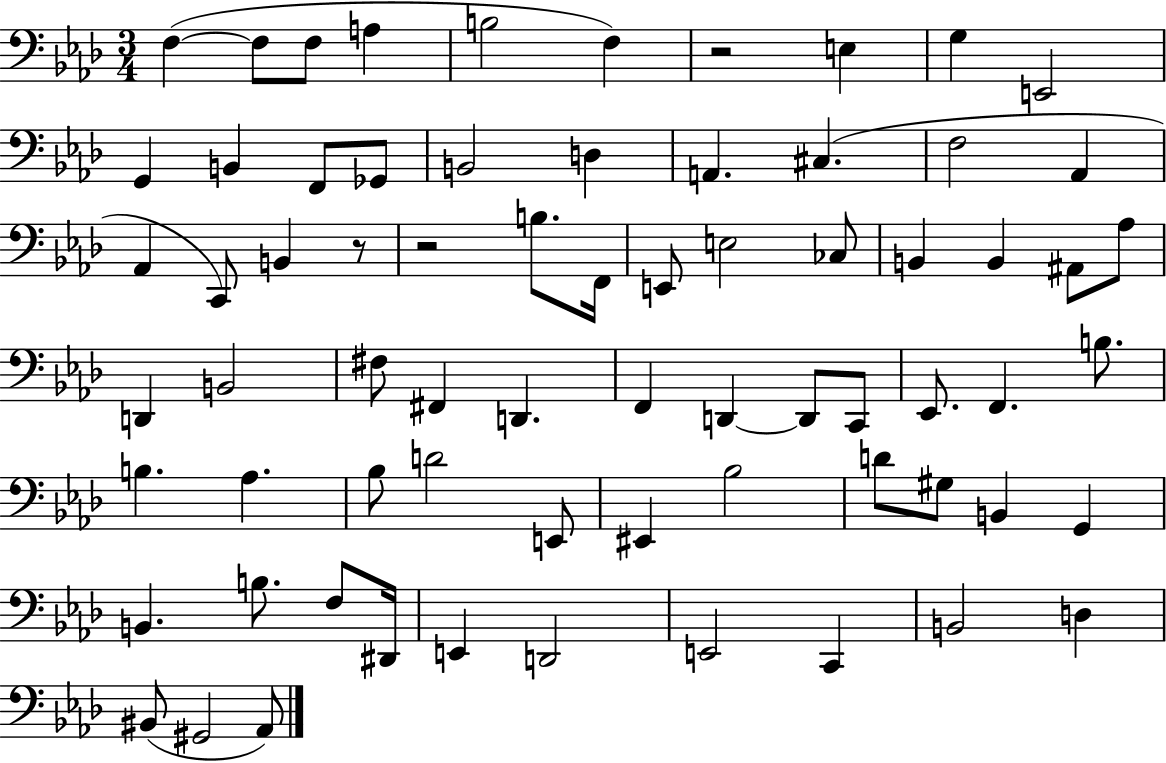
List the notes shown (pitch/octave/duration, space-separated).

F3/q F3/e F3/e A3/q B3/h F3/q R/h E3/q G3/q E2/h G2/q B2/q F2/e Gb2/e B2/h D3/q A2/q. C#3/q. F3/h Ab2/q Ab2/q C2/e B2/q R/e R/h B3/e. F2/s E2/e E3/h Cb3/e B2/q B2/q A#2/e Ab3/e D2/q B2/h F#3/e F#2/q D2/q. F2/q D2/q D2/e C2/e Eb2/e. F2/q. B3/e. B3/q. Ab3/q. Bb3/e D4/h E2/e E#2/q Bb3/h D4/e G#3/e B2/q G2/q B2/q. B3/e. F3/e D#2/s E2/q D2/h E2/h C2/q B2/h D3/q B#2/e G#2/h Ab2/e